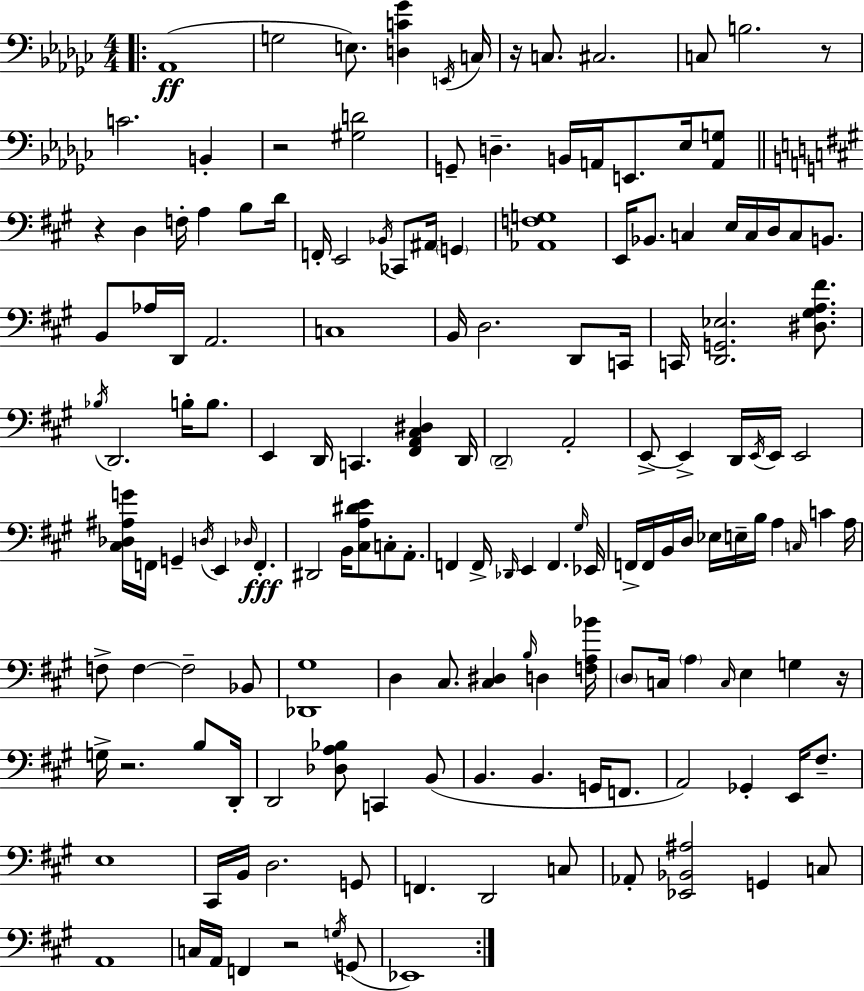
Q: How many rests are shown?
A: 7